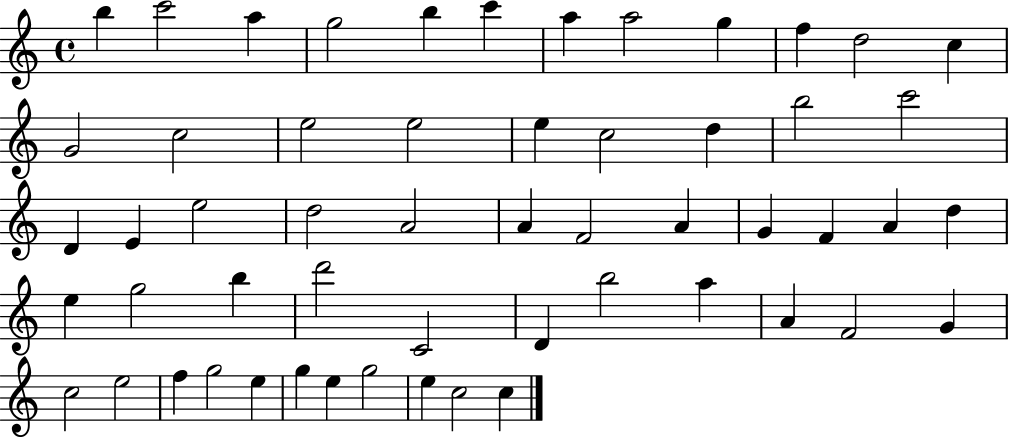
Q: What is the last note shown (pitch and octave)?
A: C5